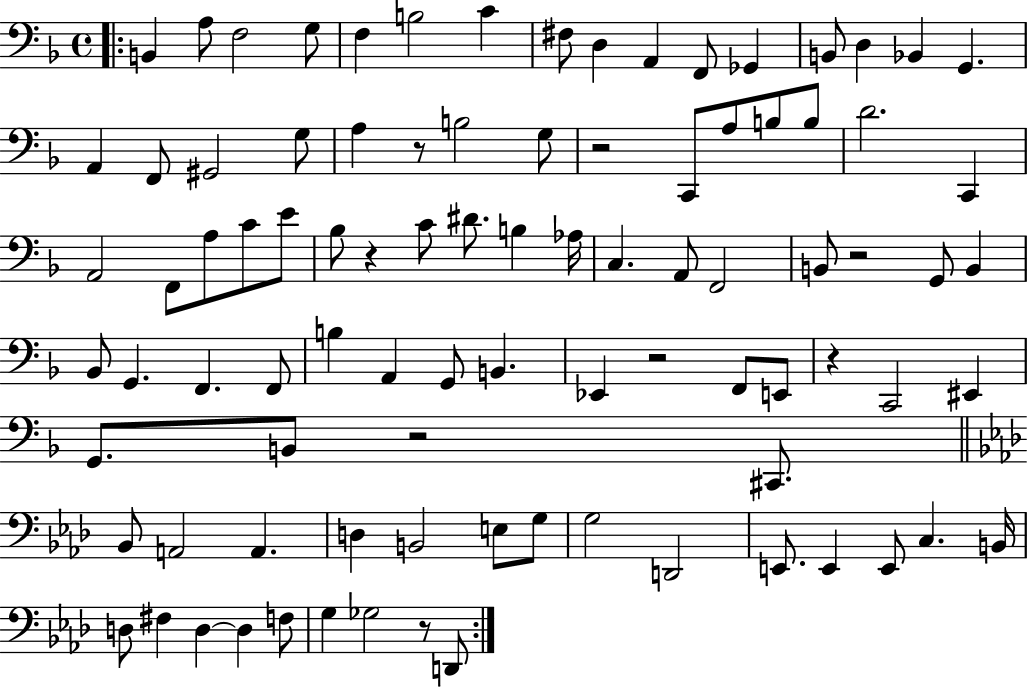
X:1
T:
M:C
L:1/8
K:F clef=bass
|: =B,,2 A, F,4 G, | F,2 =B,4 C2 | ^F, D,2 A,,2 =F,, _G,,2 | =B,, D,2 _B,,2 G,,3 |
A,,2 F,, ^G,,4 =G, | A,2 z =B,4 G, | z4 C,, A, =B, =B, | D6 C,,2 |
A,,4 F,, A, C E | B, z2 C ^D3/2 =B,2 _A,/2 | C,3 A,, F,,4 | =B,, z4 G,, =B,,2 |
B,, G,,3 F,,3 F,, | =B,2 A,,2 G,, =B,,3 | _E,,2 z4 F,, =E,, | z2 C,,4 ^E,,2 |
G,,3/2 =B,, z4 ^C,,3/2 ||
K:Ab clef=bass
B,, =A,,4 =A,,3 | =D,2 =B,,4 =E, G, | G,4 =D,,4 | =E,,3/2 =E,,2 =E,, C,3 =B,,/2 |
=D, ^F,2 =D,2- =D,2 =F, | G,2 _G,4 z =D,, :|